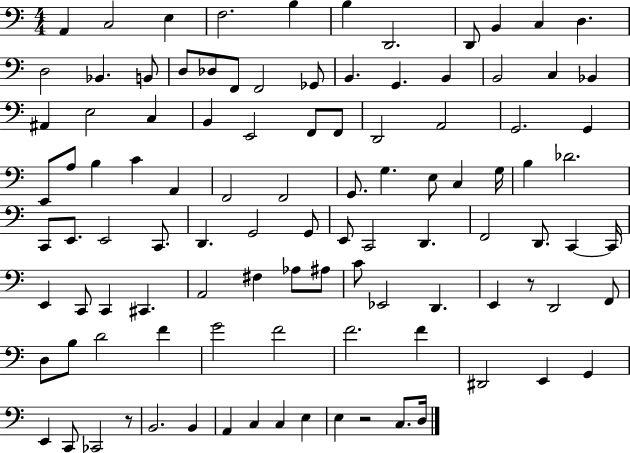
X:1
T:
M:4/4
L:1/8
K:C clef=bass
A,,2 C,4 E,2 | F,6 B,2 | B,2 D,,6 | D,, B,,2 C,2 D,3 |
D,4 _B,,3 =B,, | D, _D, F,, F,,4 _G,, | B,,3 G,,3 B,,2 | B,,4 C,2 _B,,2 |
^A,,2 E,4 C,2 | B,,2 E,,4 F,, F,, | D,,4 A,,4 | G,,6 G,,2 |
E,, A, B,2 C2 A,,2 | F,,4 F,,4 | G,,3/2 G,3 E, C,2 G,/2 | B,2 _D6 |
C,, E,,3/2 E,,4 C,,3/2 | D,,3 G,,4 G,, | E,, C,,4 D,,3 | F,,4 D,,3/2 C,,2- C,,/2 |
E,,2 C,, C,,2 ^C,,3 | A,,4 ^F,2 _A, ^A, | C _E,,4 D,,3 | E,,2 z D,,4 F,, |
D, B, D4 F2 | G4 F4 | F6 F2 | ^D,,4 E,,2 G,,2 |
E,,2 C,, _C,,4 z | B,,6 B,,2 | A,,2 C,2 C,2 E,2 | E,2 z4 C,3/2 D,/2 |]